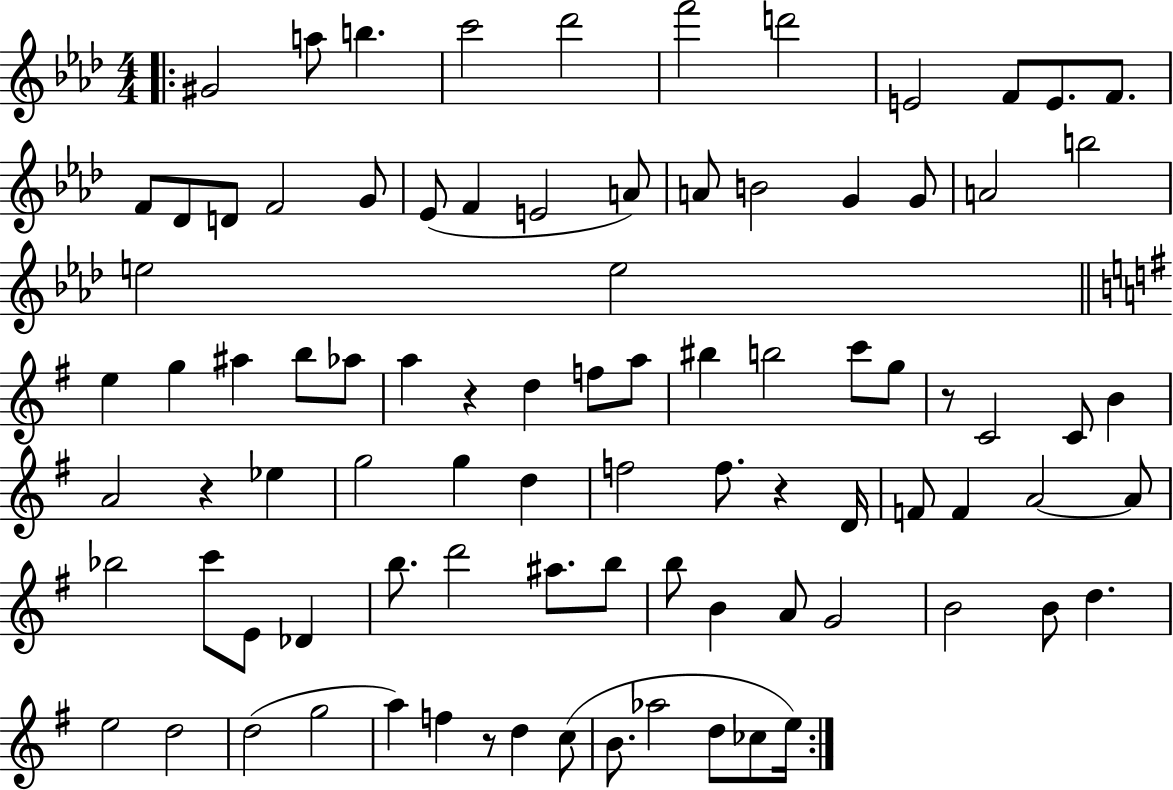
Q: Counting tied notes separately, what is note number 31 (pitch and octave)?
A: A#5